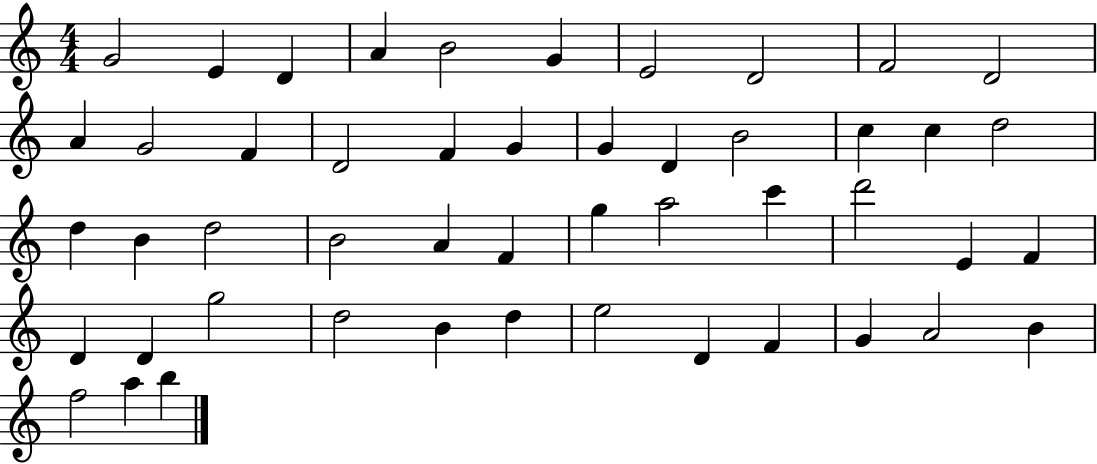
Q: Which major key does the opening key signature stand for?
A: C major